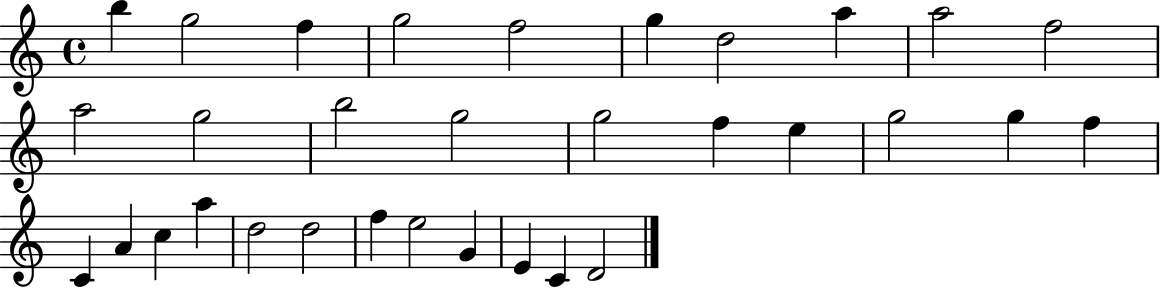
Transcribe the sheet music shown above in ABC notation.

X:1
T:
M:C
L:1/8
K:C
b2 g4 f2 | g4 f4 | g2 d4 a2 | a4 f4 |
a4 g4 | b4 g4 | g4 f2 e2 | g4 g2 f2 |
C2 A2 c2 a2 | d4 d4 | f2 e4 G2 | E2 C2 D4 |]